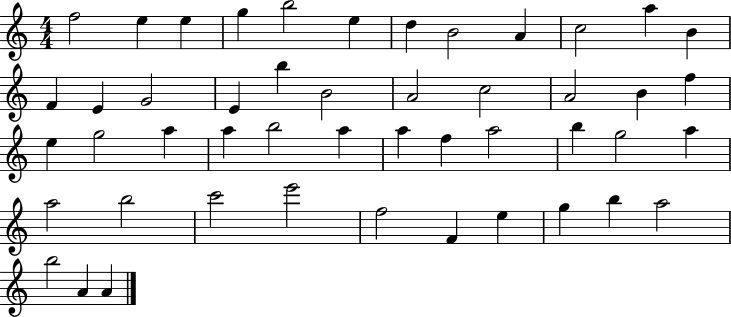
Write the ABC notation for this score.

X:1
T:
M:4/4
L:1/8
K:C
f4 e2 e2 | g2 b4 e2 | d2 B4 A2 | c4 a2 B2 |
F2 E2 G4 | E2 b2 B4 | A4 c4 | A4 B2 f2 |
e2 g4 a2 | a2 b4 a2 | a2 f2 a4 | b2 g4 a2 |
a4 b4 | c'4 e'4 | f4 F2 e2 | g2 b2 a4 |
b4 A2 A2 |]